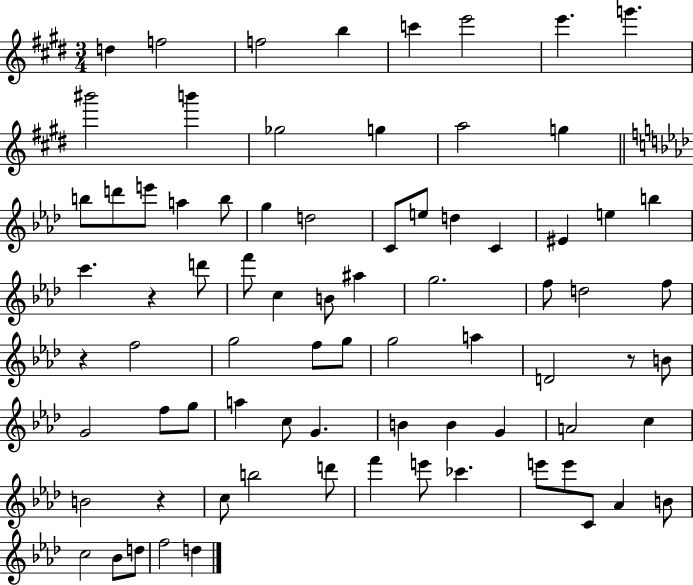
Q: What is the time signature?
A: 3/4